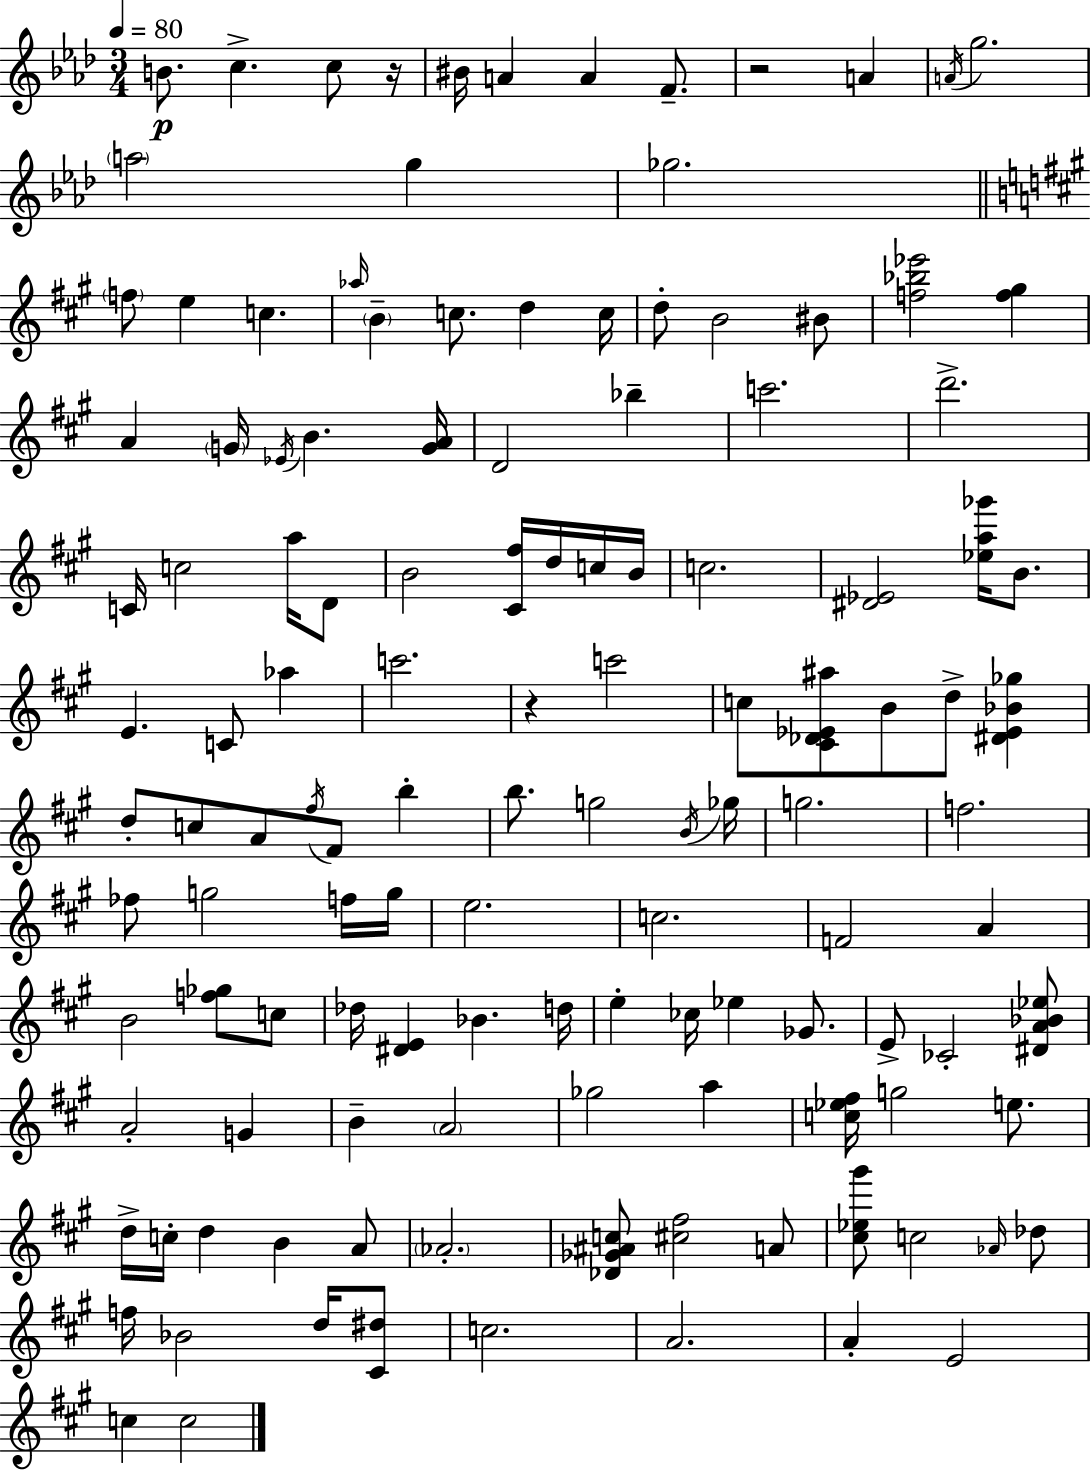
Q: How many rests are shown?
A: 3